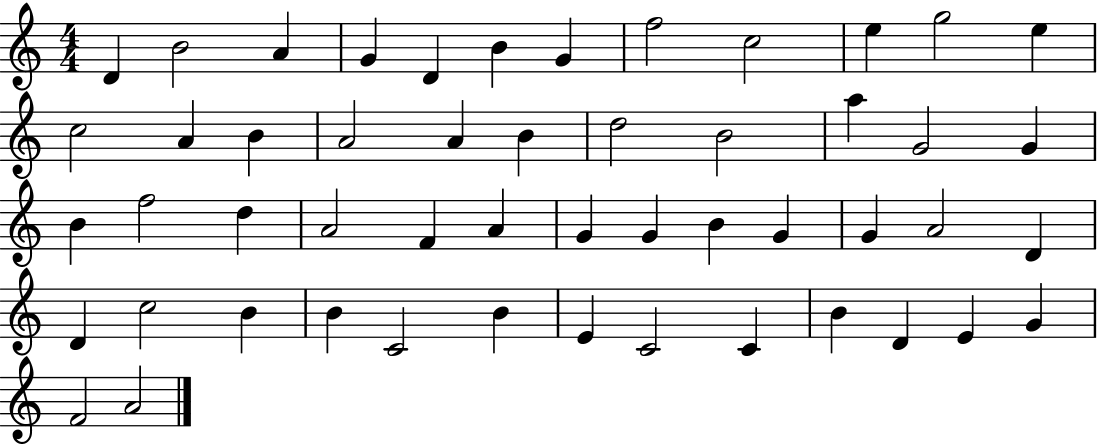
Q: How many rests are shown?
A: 0